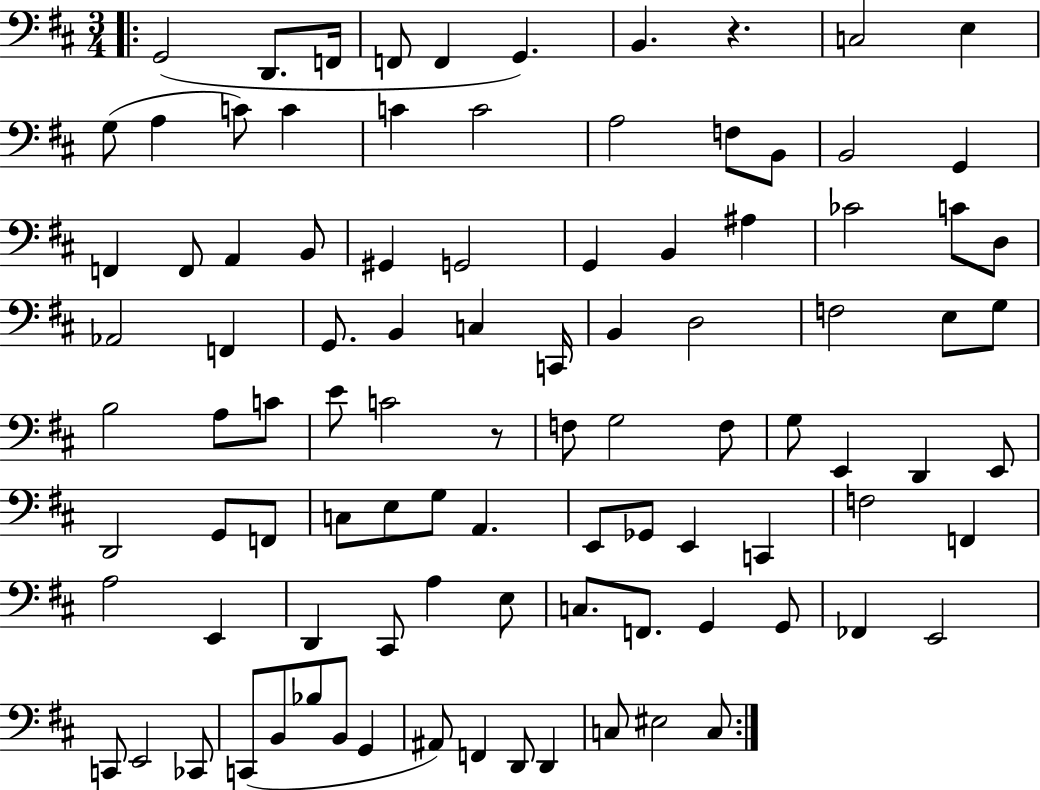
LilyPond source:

{
  \clef bass
  \numericTimeSignature
  \time 3/4
  \key d \major
  \repeat volta 2 { \bar ".|:" g,2( d,8. f,16 | f,8 f,4 g,4.) | b,4. r4. | c2 e4 | \break g8( a4 c'8) c'4 | c'4 c'2 | a2 f8 b,8 | b,2 g,4 | \break f,4 f,8 a,4 b,8 | gis,4 g,2 | g,4 b,4 ais4 | ces'2 c'8 d8 | \break aes,2 f,4 | g,8. b,4 c4 c,16 | b,4 d2 | f2 e8 g8 | \break b2 a8 c'8 | e'8 c'2 r8 | f8 g2 f8 | g8 e,4 d,4 e,8 | \break d,2 g,8 f,8 | c8 e8 g8 a,4. | e,8 ges,8 e,4 c,4 | f2 f,4 | \break a2 e,4 | d,4 cis,8 a4 e8 | c8. f,8. g,4 g,8 | fes,4 e,2 | \break c,8 e,2 ces,8 | c,8( b,8 bes8 b,8 g,4 | ais,8) f,4 d,8 d,4 | c8 eis2 c8 | \break }
}